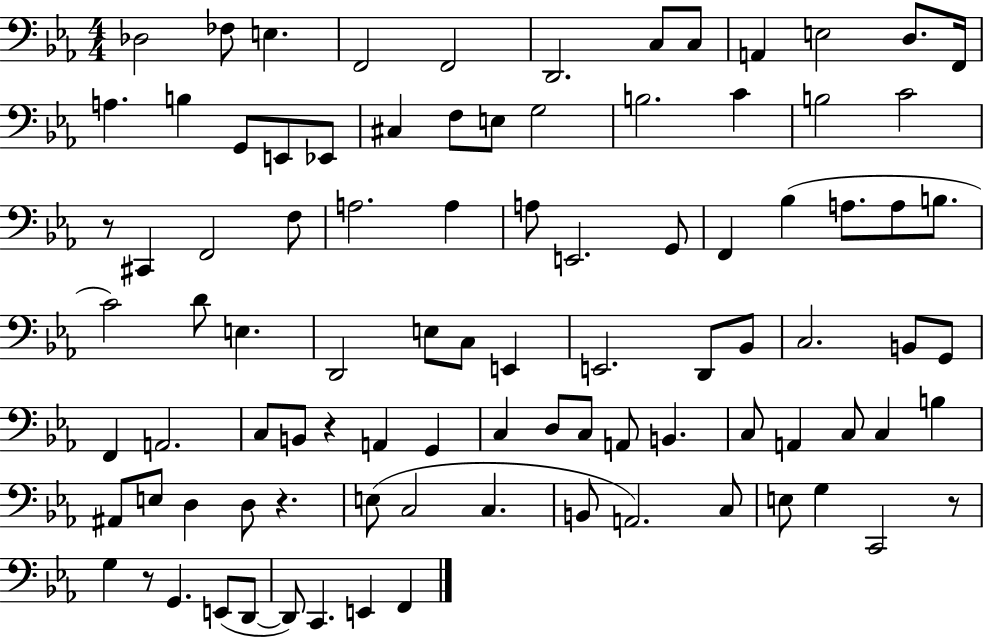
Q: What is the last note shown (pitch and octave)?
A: F2